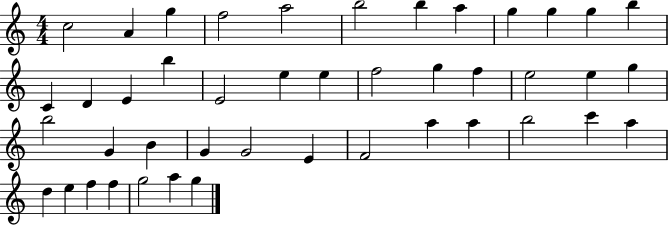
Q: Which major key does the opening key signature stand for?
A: C major